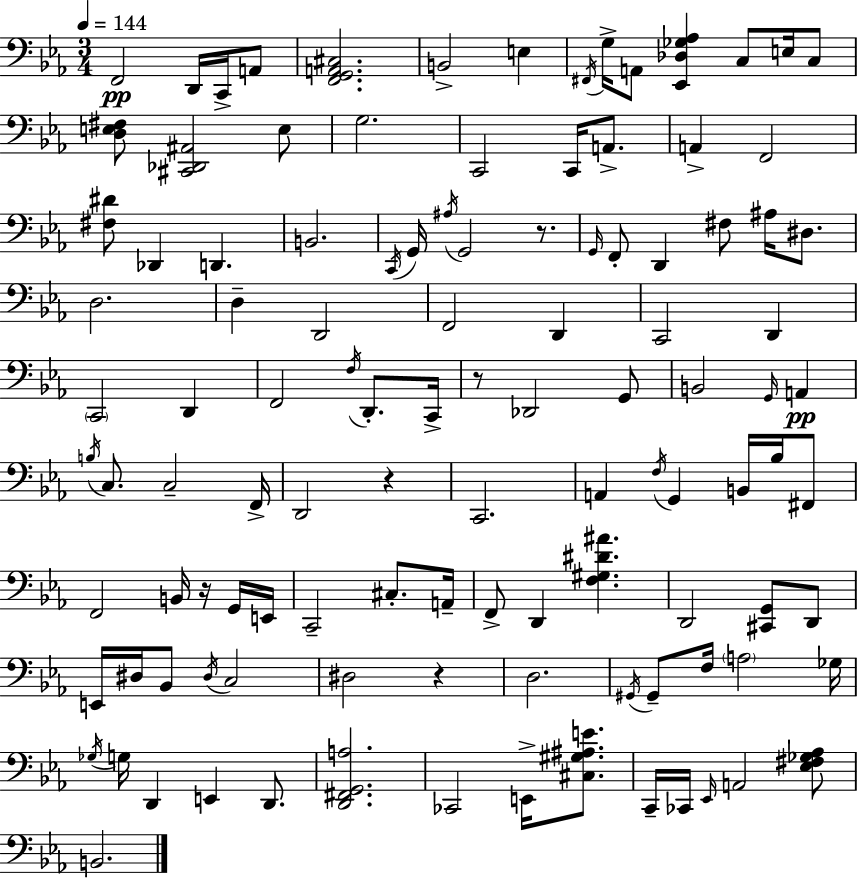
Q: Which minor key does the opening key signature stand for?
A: C minor